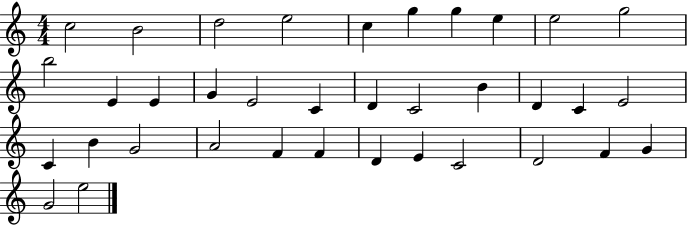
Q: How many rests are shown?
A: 0